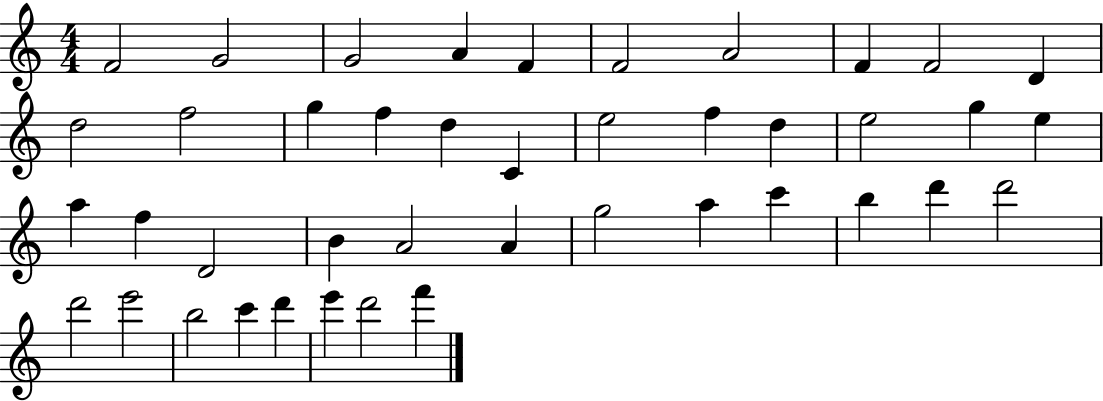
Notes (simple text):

F4/h G4/h G4/h A4/q F4/q F4/h A4/h F4/q F4/h D4/q D5/h F5/h G5/q F5/q D5/q C4/q E5/h F5/q D5/q E5/h G5/q E5/q A5/q F5/q D4/h B4/q A4/h A4/q G5/h A5/q C6/q B5/q D6/q D6/h D6/h E6/h B5/h C6/q D6/q E6/q D6/h F6/q